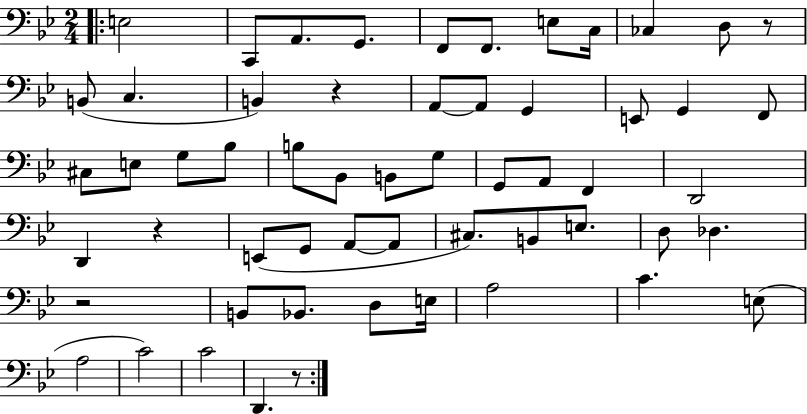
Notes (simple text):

E3/h C2/e A2/e. G2/e. F2/e F2/e. E3/e C3/s Cb3/q D3/e R/e B2/e C3/q. B2/q R/q A2/e A2/e G2/q E2/e G2/q F2/e C#3/e E3/e G3/e Bb3/e B3/e Bb2/e B2/e G3/e G2/e A2/e F2/q D2/h D2/q R/q E2/e G2/e A2/e A2/e C#3/e. B2/e E3/e. D3/e Db3/q. R/h B2/e Bb2/e. D3/e E3/s A3/h C4/q. E3/e A3/h C4/h C4/h D2/q. R/e